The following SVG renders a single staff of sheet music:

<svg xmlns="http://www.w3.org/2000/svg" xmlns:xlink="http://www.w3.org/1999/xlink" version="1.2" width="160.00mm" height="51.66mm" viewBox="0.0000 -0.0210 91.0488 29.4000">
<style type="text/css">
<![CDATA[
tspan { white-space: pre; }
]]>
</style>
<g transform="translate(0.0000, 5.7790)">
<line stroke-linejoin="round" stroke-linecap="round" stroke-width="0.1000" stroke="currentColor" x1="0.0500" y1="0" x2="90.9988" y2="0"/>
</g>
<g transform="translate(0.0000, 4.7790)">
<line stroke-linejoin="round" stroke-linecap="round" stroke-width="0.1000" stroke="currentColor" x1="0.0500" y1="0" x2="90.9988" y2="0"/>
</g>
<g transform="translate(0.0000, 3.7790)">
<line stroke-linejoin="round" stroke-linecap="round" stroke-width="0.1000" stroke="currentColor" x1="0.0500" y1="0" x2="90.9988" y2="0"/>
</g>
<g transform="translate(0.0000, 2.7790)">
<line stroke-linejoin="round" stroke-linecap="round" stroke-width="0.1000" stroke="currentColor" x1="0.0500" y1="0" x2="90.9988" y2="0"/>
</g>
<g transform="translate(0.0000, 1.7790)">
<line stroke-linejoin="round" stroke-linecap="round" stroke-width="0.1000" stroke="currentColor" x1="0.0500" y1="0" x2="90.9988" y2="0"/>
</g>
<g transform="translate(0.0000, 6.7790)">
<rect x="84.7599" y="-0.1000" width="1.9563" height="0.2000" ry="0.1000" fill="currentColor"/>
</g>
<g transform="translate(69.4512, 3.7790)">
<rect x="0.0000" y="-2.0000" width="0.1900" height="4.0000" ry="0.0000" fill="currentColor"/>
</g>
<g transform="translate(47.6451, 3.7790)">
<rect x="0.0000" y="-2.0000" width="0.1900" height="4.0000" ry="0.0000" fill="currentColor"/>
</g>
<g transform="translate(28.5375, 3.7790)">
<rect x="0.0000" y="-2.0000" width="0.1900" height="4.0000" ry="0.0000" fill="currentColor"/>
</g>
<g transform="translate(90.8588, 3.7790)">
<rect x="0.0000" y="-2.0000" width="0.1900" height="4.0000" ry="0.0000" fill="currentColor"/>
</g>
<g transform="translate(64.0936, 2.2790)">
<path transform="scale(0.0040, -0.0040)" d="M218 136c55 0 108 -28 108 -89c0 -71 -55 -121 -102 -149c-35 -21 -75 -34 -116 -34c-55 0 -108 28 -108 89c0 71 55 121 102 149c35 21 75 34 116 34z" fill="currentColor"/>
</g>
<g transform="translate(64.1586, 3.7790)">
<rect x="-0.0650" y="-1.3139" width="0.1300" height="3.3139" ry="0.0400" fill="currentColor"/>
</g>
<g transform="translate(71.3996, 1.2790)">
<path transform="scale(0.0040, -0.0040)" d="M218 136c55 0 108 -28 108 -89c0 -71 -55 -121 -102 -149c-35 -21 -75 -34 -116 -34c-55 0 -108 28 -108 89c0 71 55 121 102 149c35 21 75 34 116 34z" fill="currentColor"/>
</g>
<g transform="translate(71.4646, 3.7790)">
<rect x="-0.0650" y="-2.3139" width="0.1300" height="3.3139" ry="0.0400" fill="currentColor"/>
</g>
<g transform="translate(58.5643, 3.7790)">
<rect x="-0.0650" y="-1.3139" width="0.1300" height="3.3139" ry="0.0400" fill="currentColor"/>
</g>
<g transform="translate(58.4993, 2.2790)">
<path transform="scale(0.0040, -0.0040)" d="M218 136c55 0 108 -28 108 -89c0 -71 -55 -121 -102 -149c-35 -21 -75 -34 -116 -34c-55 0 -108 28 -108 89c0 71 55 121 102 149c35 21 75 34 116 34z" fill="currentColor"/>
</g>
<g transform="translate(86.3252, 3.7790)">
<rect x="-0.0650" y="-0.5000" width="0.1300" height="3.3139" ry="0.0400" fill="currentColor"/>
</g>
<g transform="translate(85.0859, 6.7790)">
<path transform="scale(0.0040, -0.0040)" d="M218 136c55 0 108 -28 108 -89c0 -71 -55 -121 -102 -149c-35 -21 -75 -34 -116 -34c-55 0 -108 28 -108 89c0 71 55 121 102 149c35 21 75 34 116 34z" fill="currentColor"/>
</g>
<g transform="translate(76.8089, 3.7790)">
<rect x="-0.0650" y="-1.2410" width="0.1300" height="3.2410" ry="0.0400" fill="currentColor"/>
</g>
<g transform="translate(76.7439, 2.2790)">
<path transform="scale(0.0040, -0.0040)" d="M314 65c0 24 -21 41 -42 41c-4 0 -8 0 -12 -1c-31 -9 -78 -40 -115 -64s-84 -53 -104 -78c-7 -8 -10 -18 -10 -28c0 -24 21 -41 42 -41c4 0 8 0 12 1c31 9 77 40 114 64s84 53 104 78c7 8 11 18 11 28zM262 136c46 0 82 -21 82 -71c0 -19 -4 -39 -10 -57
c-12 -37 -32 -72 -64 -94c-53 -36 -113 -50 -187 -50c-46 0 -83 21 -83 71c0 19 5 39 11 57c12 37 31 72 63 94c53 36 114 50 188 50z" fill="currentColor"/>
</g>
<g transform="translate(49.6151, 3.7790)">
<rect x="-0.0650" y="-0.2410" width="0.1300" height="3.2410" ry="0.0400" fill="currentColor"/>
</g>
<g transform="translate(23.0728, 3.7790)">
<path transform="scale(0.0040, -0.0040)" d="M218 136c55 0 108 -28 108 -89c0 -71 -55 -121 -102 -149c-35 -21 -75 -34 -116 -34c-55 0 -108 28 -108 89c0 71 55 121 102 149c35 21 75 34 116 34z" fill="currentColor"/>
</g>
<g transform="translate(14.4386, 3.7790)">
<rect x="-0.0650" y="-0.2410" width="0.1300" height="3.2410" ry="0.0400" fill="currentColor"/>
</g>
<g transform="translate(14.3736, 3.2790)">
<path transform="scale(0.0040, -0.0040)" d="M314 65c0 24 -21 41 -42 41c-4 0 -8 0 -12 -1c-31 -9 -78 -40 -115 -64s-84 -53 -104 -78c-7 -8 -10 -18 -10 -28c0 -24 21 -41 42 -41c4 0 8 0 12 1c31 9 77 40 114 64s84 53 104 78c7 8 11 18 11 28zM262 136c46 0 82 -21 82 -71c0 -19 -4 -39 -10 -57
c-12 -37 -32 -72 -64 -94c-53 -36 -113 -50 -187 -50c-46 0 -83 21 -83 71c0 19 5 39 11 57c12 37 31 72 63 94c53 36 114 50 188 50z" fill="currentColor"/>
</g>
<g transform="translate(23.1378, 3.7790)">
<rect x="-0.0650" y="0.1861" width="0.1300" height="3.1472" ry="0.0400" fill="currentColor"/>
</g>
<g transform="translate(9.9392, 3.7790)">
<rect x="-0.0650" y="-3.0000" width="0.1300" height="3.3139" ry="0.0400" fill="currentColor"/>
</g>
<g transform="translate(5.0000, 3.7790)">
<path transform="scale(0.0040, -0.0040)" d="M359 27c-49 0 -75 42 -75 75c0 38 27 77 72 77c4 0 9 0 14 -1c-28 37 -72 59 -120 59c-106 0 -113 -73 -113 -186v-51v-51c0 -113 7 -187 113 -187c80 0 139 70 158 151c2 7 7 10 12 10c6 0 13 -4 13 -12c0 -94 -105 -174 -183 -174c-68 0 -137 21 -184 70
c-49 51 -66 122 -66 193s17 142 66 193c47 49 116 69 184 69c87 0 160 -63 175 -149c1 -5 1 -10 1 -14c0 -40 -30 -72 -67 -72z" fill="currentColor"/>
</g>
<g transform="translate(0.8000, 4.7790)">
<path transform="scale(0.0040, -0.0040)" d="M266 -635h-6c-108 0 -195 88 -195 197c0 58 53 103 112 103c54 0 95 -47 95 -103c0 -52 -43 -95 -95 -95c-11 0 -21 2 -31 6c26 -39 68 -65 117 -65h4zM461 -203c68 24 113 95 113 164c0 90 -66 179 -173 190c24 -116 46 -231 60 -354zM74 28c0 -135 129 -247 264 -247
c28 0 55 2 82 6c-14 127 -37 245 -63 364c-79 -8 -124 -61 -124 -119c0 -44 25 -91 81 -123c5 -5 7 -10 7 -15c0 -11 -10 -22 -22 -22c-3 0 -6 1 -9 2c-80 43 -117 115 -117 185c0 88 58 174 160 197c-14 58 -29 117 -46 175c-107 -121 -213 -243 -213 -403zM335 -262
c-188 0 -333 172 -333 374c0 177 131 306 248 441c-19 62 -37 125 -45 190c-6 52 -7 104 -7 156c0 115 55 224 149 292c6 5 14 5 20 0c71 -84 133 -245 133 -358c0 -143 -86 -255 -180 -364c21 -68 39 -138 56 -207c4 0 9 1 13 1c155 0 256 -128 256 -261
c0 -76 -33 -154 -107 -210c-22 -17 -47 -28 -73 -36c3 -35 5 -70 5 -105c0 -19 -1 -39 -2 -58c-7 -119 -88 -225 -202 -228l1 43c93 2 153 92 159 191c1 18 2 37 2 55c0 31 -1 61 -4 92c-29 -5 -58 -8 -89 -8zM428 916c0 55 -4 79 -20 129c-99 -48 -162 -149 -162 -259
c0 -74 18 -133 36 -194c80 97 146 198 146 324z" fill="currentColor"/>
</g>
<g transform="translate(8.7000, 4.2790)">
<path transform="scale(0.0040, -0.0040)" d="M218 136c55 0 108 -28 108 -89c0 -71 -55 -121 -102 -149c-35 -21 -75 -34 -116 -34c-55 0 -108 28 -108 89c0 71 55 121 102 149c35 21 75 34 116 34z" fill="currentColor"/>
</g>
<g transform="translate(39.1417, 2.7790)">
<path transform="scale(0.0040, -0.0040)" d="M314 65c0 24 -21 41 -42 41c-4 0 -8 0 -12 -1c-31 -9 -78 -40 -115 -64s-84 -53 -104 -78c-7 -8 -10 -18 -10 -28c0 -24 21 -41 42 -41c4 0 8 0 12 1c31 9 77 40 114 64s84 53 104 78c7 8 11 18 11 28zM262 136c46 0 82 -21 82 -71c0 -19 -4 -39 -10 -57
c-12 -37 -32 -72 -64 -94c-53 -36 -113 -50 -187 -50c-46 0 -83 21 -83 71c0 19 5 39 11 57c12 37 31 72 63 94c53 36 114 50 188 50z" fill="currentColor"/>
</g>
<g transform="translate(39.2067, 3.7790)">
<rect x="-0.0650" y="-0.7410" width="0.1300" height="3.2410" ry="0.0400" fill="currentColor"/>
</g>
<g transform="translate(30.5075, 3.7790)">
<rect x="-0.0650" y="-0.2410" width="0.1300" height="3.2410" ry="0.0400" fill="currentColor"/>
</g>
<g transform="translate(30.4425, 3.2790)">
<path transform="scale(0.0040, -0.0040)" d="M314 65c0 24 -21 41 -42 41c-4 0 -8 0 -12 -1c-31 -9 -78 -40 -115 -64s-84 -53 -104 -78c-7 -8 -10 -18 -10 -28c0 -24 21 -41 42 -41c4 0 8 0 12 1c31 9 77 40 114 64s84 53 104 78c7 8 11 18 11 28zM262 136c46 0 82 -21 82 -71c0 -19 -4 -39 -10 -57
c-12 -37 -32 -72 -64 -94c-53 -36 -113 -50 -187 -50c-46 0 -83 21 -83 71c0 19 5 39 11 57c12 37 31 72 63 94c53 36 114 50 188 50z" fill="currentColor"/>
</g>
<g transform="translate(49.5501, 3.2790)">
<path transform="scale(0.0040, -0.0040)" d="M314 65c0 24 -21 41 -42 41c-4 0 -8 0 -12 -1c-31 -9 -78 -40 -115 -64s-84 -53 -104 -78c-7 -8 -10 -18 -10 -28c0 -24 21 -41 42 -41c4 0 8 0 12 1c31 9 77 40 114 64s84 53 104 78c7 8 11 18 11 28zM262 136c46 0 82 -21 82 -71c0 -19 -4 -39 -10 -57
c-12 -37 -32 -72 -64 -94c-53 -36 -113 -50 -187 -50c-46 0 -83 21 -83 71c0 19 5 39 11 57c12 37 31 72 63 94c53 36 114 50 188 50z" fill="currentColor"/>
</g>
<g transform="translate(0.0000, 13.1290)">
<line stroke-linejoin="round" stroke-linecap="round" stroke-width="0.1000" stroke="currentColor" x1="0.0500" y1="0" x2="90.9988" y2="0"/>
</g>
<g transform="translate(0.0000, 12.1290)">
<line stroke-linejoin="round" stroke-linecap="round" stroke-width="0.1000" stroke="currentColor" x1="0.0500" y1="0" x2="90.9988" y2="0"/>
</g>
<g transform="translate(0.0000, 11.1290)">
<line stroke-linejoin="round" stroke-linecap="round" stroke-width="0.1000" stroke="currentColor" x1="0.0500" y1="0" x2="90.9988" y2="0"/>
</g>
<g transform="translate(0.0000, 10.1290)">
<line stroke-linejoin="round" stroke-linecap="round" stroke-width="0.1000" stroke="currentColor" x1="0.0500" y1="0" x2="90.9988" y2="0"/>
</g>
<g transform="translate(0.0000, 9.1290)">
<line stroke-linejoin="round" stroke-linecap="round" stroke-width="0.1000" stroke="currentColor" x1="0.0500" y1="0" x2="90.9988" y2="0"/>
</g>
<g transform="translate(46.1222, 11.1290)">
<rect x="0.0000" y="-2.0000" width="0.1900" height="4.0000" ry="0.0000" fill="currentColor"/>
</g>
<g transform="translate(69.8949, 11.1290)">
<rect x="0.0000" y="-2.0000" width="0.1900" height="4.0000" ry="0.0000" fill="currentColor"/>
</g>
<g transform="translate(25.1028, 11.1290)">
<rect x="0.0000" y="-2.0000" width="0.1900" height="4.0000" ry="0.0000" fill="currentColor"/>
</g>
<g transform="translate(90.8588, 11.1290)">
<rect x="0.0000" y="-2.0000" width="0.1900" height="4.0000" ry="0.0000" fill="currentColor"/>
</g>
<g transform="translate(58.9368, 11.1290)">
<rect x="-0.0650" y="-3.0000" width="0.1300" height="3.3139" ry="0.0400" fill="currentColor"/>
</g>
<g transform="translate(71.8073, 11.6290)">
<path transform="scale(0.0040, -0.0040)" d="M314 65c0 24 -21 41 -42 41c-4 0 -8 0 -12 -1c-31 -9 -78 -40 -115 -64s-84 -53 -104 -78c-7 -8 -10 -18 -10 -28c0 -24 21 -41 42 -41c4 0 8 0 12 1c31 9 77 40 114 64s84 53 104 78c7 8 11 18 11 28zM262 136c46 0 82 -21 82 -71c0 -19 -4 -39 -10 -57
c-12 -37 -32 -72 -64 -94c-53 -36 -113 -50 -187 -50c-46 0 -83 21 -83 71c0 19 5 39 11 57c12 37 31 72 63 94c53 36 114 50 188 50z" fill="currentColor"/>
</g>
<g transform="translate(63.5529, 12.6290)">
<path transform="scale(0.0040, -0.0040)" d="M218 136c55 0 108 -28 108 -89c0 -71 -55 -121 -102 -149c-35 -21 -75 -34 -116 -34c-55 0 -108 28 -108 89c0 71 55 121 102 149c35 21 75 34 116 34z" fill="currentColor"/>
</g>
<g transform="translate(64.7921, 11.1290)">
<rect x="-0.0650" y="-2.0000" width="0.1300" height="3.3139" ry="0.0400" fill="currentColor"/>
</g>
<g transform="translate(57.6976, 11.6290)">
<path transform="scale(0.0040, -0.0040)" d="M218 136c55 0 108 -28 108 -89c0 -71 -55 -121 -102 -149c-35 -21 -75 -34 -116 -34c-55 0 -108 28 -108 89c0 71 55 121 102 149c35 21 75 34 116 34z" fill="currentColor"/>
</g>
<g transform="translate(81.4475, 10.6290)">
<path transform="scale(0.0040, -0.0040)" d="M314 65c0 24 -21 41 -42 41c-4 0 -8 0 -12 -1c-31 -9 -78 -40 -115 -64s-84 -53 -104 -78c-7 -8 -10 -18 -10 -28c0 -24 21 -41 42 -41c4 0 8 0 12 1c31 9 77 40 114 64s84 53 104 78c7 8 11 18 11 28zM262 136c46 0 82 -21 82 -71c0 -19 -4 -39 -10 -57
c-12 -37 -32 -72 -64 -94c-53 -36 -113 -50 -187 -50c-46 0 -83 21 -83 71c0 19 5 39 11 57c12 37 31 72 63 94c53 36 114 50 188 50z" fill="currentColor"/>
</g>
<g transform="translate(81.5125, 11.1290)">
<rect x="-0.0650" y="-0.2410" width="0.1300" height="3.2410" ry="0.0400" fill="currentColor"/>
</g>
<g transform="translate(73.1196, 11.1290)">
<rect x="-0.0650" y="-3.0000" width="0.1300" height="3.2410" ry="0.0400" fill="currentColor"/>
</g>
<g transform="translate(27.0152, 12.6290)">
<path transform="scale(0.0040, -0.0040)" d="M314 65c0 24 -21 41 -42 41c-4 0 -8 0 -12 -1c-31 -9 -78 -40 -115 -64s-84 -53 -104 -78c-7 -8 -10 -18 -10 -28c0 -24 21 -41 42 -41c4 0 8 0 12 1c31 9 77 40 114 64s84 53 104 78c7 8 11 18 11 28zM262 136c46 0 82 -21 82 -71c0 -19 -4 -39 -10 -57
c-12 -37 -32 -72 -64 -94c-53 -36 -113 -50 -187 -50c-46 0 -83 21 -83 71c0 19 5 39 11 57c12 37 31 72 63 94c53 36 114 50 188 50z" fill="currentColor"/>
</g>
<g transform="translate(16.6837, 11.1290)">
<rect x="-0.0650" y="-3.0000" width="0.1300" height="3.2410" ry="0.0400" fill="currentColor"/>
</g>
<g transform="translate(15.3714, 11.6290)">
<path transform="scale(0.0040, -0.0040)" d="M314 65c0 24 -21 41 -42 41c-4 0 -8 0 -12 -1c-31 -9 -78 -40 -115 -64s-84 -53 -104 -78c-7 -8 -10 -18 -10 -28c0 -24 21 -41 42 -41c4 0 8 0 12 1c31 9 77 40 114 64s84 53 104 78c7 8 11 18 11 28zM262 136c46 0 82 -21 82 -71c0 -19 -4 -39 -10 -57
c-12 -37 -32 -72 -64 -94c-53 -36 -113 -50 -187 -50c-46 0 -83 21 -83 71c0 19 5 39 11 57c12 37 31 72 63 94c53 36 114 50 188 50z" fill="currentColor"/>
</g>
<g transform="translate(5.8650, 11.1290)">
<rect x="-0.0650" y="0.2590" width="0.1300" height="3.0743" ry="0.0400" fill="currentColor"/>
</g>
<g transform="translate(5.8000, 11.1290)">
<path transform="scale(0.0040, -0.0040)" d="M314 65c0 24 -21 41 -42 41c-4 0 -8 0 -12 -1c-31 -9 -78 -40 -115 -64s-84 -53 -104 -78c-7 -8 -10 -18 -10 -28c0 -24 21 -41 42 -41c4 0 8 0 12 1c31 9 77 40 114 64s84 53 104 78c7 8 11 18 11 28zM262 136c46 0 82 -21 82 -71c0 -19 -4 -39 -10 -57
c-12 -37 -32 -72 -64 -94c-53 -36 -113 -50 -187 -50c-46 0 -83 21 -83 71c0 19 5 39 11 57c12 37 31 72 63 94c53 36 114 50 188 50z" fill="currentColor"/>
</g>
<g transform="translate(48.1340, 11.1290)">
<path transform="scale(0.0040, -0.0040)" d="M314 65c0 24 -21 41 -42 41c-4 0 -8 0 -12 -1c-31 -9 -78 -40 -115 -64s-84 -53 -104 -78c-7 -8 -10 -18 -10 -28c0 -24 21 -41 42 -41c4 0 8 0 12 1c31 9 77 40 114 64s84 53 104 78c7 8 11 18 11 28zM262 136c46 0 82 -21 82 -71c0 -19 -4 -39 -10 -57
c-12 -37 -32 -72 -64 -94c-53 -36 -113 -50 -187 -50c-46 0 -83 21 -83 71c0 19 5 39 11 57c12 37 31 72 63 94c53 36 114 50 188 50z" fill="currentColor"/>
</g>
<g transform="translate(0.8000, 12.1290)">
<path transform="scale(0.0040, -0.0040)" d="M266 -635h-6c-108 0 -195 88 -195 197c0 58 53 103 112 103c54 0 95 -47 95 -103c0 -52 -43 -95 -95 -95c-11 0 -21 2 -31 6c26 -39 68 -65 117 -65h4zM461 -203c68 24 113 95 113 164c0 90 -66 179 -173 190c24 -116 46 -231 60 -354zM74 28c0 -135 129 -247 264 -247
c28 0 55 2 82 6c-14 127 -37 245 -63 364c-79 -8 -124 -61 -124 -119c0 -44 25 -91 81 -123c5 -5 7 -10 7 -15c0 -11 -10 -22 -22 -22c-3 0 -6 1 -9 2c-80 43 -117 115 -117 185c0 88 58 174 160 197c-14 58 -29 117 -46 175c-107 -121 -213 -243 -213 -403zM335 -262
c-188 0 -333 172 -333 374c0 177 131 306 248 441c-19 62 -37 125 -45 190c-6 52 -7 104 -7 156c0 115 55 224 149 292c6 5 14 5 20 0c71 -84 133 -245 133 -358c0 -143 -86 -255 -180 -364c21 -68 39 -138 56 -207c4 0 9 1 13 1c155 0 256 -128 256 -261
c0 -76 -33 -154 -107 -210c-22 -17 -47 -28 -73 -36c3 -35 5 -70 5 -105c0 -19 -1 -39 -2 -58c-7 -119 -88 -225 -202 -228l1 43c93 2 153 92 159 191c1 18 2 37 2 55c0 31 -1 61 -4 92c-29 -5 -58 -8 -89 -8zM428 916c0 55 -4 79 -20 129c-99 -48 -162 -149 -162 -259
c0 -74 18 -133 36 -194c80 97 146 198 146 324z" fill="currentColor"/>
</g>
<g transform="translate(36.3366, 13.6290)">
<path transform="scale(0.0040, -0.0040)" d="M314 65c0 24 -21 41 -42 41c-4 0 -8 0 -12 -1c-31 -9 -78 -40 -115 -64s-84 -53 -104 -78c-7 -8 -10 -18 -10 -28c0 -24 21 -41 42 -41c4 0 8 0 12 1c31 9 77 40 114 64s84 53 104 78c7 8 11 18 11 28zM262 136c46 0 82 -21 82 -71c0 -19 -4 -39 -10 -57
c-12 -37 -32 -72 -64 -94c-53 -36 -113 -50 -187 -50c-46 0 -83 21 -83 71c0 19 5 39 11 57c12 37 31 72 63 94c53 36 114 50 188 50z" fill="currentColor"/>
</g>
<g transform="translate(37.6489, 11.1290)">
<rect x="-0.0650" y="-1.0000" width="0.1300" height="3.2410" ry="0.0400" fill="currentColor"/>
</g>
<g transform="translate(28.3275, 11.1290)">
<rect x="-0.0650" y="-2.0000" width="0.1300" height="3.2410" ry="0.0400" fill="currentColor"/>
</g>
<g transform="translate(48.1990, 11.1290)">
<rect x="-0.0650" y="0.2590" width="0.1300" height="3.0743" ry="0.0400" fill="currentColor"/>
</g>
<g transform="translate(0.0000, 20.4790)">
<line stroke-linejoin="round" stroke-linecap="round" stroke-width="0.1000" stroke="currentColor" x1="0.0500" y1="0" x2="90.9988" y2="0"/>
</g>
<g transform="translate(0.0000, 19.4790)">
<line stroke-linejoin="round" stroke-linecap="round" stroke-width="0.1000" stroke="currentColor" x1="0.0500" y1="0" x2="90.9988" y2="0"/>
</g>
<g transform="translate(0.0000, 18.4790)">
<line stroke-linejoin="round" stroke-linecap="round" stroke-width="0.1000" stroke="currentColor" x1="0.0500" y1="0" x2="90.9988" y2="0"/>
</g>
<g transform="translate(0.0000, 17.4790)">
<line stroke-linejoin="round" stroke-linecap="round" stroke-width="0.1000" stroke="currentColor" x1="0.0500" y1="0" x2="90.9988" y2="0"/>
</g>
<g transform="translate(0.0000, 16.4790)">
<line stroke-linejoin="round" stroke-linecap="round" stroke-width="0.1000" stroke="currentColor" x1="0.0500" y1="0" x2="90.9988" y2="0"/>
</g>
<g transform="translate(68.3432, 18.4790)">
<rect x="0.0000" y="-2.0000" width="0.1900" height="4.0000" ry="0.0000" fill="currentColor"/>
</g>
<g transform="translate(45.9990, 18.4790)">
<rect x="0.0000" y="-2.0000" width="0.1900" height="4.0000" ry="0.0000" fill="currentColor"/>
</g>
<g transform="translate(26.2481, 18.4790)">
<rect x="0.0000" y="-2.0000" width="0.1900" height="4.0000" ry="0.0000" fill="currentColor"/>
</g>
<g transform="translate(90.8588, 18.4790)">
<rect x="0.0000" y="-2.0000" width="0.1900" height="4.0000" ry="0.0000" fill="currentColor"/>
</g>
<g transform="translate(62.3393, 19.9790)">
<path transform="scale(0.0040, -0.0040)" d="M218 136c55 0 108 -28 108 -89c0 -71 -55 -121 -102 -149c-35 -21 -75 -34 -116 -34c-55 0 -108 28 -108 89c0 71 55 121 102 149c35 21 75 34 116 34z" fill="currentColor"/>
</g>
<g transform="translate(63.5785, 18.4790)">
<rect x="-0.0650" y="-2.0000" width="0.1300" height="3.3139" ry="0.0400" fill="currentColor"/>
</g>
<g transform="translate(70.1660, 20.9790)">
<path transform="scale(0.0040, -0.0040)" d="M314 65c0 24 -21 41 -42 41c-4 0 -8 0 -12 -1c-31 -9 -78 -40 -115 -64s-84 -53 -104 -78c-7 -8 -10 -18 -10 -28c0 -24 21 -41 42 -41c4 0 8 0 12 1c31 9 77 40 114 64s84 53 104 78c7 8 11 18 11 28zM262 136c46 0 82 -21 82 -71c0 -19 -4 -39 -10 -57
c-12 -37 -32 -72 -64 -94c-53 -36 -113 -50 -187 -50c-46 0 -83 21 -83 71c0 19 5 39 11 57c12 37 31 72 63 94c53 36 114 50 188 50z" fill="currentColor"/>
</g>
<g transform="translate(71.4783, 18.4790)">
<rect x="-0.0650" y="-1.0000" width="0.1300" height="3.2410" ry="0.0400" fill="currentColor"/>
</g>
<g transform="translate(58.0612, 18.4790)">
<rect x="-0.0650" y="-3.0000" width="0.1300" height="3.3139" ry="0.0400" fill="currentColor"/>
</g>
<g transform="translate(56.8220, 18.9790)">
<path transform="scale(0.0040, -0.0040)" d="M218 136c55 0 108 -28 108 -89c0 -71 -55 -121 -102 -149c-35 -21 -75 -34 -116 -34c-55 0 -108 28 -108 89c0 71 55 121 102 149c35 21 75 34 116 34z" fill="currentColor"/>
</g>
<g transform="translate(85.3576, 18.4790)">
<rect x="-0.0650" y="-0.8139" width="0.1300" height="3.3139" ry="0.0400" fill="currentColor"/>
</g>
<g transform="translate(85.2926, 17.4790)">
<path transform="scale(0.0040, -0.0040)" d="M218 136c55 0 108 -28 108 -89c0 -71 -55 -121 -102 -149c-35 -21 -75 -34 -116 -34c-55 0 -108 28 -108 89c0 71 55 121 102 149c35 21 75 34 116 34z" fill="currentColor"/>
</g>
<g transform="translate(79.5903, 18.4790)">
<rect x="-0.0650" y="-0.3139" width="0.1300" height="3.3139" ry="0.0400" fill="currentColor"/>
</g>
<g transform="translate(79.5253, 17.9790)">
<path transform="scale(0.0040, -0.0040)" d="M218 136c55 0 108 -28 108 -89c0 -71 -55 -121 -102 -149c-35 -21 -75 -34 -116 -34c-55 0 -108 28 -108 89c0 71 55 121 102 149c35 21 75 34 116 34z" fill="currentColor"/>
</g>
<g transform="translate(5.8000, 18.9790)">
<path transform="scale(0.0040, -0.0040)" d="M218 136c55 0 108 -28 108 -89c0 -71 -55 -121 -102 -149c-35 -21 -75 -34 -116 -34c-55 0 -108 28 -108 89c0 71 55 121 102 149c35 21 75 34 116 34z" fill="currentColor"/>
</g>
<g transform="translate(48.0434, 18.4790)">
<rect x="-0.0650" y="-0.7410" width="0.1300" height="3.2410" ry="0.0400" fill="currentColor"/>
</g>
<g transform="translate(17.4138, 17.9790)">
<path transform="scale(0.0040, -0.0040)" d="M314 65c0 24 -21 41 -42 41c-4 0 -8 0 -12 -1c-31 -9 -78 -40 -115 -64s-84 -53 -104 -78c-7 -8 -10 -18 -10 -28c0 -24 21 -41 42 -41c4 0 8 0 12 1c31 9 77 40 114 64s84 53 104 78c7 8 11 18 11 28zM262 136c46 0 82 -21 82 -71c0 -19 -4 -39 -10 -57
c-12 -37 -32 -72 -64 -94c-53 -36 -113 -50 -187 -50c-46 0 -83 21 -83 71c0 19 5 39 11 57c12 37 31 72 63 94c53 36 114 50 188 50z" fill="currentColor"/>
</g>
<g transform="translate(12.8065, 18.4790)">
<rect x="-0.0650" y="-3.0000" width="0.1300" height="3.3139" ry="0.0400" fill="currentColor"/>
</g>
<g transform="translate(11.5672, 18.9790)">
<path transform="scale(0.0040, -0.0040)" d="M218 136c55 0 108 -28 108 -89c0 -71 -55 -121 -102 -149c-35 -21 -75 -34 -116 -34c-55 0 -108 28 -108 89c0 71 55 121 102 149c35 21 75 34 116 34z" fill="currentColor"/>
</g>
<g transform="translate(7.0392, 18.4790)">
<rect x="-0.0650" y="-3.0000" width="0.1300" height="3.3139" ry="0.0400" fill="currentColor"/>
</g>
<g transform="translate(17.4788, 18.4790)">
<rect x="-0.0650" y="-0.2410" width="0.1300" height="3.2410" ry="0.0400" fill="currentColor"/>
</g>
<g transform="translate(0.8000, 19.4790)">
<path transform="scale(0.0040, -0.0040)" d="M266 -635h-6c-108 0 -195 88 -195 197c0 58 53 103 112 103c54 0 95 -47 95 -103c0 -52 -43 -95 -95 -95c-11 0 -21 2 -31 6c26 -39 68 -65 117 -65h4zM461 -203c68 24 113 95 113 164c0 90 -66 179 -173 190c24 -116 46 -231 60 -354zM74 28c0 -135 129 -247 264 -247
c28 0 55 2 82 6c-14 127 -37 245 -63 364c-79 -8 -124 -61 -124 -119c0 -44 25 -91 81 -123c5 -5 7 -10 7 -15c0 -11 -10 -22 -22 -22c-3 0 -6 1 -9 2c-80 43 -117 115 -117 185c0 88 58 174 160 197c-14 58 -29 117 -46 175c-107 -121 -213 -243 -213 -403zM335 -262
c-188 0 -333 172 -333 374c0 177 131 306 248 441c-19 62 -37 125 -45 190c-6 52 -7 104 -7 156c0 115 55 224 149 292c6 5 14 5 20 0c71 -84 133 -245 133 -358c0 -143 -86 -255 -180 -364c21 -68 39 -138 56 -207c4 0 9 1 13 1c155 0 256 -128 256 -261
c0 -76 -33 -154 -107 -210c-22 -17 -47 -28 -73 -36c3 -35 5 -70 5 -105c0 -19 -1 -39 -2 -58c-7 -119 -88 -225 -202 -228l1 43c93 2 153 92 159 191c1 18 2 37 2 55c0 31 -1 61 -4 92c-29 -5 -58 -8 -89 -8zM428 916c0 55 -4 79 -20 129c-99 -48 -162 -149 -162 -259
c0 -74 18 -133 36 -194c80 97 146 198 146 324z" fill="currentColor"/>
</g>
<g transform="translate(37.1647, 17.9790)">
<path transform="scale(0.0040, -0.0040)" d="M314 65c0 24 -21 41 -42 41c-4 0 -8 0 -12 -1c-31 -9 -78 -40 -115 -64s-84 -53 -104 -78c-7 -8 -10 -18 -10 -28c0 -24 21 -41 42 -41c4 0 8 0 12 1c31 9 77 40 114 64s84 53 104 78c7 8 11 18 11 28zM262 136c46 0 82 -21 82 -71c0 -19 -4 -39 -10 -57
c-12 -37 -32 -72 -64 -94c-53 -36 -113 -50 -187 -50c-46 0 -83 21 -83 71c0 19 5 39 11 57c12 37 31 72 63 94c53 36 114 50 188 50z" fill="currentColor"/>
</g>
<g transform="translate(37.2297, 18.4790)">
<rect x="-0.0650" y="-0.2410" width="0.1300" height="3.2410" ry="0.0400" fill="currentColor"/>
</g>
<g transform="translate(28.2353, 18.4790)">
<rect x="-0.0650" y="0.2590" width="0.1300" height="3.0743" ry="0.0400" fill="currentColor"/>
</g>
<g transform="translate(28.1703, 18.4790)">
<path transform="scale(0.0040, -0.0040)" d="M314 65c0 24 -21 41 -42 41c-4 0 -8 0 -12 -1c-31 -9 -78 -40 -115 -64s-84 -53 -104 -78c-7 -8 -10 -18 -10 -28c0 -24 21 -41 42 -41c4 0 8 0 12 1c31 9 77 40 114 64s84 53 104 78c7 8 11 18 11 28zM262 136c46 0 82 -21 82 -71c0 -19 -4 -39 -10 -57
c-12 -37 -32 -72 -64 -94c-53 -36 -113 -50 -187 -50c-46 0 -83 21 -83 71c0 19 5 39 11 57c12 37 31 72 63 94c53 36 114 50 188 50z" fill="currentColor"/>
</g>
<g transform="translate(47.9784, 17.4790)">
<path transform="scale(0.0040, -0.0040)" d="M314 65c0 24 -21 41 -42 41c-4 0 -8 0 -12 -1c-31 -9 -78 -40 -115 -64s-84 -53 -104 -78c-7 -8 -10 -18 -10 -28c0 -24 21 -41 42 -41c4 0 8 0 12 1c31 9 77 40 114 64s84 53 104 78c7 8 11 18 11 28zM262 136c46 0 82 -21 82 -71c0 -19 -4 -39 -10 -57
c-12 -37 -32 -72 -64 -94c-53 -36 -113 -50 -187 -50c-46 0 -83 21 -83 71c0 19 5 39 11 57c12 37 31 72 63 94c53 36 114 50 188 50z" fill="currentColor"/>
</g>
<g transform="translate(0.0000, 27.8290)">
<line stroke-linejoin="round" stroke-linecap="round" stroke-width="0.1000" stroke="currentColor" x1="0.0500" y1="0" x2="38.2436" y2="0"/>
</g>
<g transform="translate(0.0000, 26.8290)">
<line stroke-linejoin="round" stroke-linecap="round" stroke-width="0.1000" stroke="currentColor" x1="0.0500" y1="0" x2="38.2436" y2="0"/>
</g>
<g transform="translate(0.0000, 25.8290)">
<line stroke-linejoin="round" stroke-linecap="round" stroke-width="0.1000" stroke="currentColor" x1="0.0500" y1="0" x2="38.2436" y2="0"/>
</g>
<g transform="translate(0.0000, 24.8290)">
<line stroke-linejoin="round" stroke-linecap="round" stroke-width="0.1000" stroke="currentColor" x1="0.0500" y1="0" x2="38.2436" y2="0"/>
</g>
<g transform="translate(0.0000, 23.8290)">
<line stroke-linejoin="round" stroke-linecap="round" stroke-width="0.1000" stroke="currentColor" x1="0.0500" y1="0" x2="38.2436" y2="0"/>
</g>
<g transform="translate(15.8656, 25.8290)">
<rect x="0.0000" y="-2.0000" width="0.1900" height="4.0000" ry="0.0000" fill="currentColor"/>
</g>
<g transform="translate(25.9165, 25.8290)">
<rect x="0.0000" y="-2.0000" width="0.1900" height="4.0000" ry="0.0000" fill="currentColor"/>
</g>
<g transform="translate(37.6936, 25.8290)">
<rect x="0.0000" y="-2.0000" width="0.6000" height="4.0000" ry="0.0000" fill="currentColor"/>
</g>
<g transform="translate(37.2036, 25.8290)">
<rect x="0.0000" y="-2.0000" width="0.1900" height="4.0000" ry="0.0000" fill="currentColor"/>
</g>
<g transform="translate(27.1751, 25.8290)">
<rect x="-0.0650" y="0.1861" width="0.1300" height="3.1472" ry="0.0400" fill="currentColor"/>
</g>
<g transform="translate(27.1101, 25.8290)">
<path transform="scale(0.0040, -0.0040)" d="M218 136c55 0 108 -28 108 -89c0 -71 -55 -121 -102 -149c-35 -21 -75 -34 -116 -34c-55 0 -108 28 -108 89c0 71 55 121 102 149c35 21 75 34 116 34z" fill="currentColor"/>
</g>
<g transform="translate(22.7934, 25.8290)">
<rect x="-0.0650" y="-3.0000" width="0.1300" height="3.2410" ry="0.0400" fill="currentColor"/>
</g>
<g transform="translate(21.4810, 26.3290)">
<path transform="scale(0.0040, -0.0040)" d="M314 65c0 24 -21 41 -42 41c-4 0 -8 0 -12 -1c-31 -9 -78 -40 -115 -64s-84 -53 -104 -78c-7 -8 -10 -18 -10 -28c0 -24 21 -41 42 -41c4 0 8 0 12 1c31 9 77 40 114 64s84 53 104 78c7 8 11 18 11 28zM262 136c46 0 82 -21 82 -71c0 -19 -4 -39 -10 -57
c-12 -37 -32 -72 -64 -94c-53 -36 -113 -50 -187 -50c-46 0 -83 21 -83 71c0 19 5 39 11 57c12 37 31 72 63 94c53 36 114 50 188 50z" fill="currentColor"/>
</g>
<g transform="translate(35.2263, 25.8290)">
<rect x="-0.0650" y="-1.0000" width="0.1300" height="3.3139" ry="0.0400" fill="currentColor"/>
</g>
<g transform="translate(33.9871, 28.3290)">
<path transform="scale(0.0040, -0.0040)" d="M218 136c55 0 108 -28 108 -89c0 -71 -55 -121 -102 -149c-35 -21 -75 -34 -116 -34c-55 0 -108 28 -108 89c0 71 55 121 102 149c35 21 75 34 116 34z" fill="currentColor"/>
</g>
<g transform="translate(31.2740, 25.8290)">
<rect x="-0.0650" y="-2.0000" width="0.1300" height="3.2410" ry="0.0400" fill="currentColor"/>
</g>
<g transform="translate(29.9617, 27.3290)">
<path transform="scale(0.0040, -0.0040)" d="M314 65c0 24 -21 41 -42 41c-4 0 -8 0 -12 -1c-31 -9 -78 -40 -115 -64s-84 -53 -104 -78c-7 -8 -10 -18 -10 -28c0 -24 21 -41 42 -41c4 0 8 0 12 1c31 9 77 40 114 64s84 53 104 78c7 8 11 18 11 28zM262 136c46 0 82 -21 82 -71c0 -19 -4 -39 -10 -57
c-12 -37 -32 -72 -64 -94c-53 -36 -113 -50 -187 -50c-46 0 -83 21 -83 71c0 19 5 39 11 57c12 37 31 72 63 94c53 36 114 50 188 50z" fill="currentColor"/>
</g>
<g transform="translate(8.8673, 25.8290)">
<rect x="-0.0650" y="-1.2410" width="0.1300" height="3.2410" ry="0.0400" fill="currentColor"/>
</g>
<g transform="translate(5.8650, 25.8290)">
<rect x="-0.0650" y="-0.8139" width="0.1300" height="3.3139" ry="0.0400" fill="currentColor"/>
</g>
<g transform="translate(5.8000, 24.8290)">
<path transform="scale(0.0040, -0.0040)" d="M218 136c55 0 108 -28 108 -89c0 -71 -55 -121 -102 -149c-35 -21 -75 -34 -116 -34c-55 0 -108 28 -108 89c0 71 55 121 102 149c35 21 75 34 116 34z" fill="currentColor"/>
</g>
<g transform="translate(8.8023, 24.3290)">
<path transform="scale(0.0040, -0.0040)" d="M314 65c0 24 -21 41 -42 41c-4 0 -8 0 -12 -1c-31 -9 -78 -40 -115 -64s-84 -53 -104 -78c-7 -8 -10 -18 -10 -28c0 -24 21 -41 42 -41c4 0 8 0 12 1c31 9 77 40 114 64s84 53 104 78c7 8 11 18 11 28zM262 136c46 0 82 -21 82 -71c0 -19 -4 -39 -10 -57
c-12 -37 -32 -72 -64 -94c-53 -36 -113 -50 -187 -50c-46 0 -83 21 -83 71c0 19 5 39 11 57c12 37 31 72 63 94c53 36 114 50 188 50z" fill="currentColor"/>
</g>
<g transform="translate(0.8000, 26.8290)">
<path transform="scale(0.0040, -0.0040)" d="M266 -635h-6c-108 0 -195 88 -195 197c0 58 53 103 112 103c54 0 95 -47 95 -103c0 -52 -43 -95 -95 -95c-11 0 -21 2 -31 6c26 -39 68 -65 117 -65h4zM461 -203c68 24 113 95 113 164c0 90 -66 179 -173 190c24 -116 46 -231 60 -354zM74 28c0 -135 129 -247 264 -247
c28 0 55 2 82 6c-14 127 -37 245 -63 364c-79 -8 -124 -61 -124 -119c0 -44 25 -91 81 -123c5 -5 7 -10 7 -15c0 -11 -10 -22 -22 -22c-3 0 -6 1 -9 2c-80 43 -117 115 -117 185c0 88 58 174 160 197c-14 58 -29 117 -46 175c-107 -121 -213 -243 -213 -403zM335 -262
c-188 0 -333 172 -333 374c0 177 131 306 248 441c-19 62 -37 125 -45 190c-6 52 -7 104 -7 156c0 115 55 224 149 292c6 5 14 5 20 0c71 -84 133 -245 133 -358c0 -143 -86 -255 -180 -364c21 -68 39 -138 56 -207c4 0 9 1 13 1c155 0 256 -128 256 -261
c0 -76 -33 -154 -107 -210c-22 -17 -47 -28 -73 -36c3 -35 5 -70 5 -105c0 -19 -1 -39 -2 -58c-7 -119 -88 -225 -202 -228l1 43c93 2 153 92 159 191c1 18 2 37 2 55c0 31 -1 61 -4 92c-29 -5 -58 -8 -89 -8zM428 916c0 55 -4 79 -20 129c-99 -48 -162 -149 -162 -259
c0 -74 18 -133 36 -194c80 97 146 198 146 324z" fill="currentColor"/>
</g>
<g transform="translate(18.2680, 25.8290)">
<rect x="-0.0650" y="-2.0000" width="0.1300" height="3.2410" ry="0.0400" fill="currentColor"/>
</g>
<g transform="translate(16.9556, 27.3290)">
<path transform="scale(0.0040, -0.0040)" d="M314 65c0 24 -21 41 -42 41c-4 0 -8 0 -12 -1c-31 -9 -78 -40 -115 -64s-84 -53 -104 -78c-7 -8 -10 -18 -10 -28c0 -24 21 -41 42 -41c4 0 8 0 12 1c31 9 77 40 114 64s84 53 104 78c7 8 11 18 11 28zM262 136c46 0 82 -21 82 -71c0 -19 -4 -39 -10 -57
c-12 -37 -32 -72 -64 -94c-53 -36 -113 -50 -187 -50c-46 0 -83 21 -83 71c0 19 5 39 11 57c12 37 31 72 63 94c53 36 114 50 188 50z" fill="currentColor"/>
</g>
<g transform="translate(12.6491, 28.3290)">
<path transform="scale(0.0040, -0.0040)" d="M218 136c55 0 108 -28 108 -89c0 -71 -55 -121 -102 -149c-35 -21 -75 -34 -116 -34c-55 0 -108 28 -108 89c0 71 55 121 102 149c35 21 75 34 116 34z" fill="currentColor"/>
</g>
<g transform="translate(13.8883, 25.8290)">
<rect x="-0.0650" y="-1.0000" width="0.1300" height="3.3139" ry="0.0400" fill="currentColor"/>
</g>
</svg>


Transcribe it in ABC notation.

X:1
T:
M:C
L:1/8
K:C
A2 c4 B2 | c4 d4 | c4 e2 e2 | g2 e4 C2 |
B4 A4 | F4 D4 | B4 A2 F2 | A4 c4 |
A2 A2 c4 | B4 c4 | d4 A2 F2 | D4 c2 d2 |
d2 e4 D2 | F4 A4 | B2 F4 D2 |]